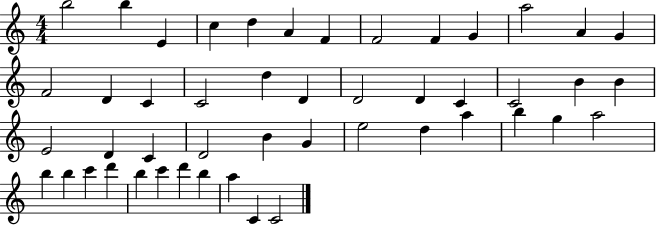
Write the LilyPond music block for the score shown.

{
  \clef treble
  \numericTimeSignature
  \time 4/4
  \key c \major
  b''2 b''4 e'4 | c''4 d''4 a'4 f'4 | f'2 f'4 g'4 | a''2 a'4 g'4 | \break f'2 d'4 c'4 | c'2 d''4 d'4 | d'2 d'4 c'4 | c'2 b'4 b'4 | \break e'2 d'4 c'4 | d'2 b'4 g'4 | e''2 d''4 a''4 | b''4 g''4 a''2 | \break b''4 b''4 c'''4 d'''4 | b''4 c'''4 d'''4 b''4 | a''4 c'4 c'2 | \bar "|."
}